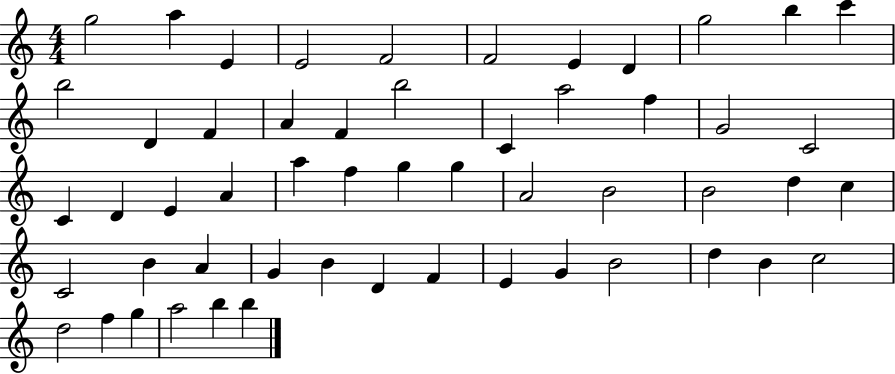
X:1
T:
M:4/4
L:1/8
K:C
g4 a2 E2 | E4 F4 | F4 E2 D2 | g4 b2 c'2 |
b4 D2 F2 | A2 F2 b4 | C2 a4 f2 | G4 C4 |
C2 D2 E2 A2 | a2 f2 g2 g2 | A4 B4 | B4 d2 c2 |
C4 B2 A2 | G2 B2 D2 F2 | E2 G2 B4 | d2 B2 c4 |
d4 f2 g2 | a4 b2 b2 |]